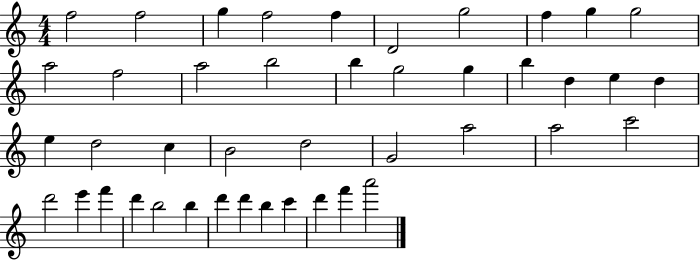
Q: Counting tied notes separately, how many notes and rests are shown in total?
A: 43